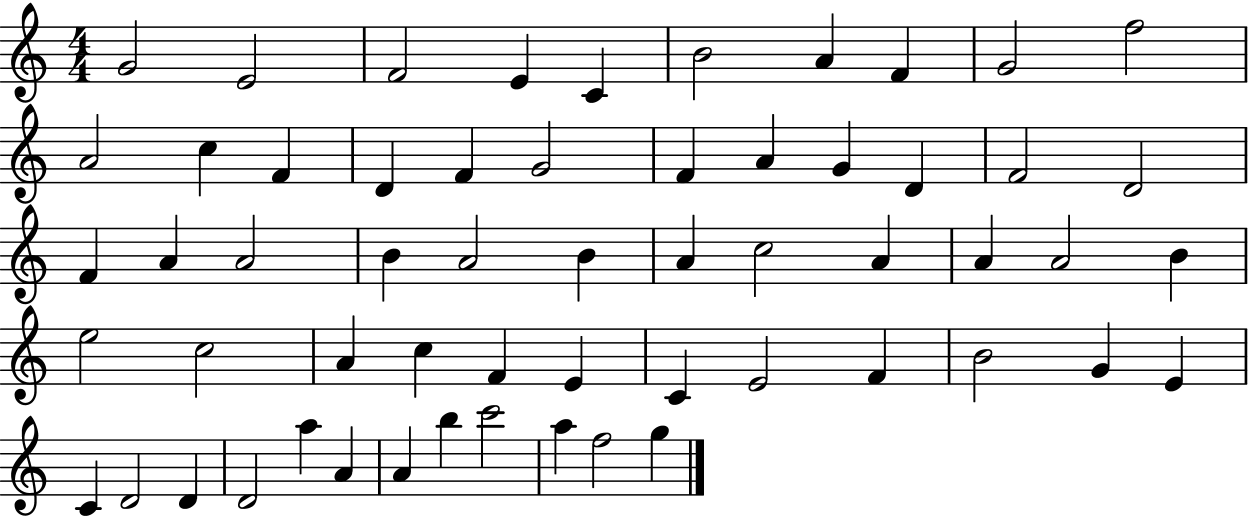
G4/h E4/h F4/h E4/q C4/q B4/h A4/q F4/q G4/h F5/h A4/h C5/q F4/q D4/q F4/q G4/h F4/q A4/q G4/q D4/q F4/h D4/h F4/q A4/q A4/h B4/q A4/h B4/q A4/q C5/h A4/q A4/q A4/h B4/q E5/h C5/h A4/q C5/q F4/q E4/q C4/q E4/h F4/q B4/h G4/q E4/q C4/q D4/h D4/q D4/h A5/q A4/q A4/q B5/q C6/h A5/q F5/h G5/q